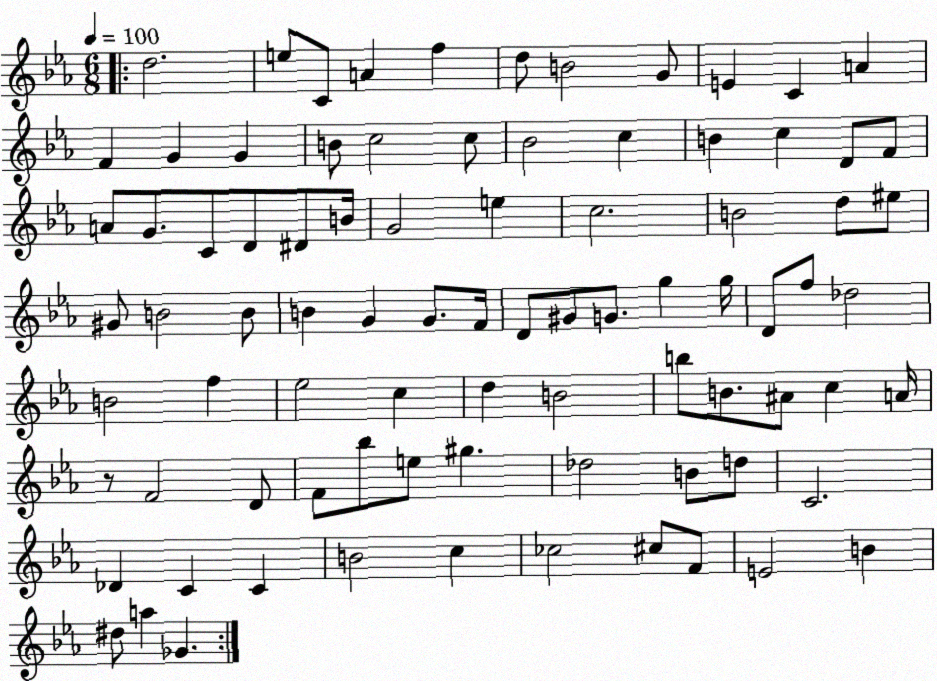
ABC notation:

X:1
T:
M:6/8
L:1/8
Q:1/4=100
K:Eb
|: d6 | =e C =A2 f2 | d =B4 G | =E2 C2 =A2 |
F2 G2 G2 | =B c4 c | B4 c2 | =B2 c2 D F |
=A G3/2 C D ^D =B/2 | G4 =e2 | c6 | =B4 d ^e |
^G =B4 =B | =B2 G2 G3/2 F/2 | D ^G =G3/2 =g2 =g/2 | D f _d4 |
=B4 f2 | e4 c2 | d2 =B4 | =b =B3/2 ^A c2 =A/2 |
z F4 D | F b =e ^g3 | _d4 =B =d | C6 |
_D2 C2 C2 | =B4 c2 | _c4 ^c F | =E4 =B2 |
^d =a2 _G3 :|